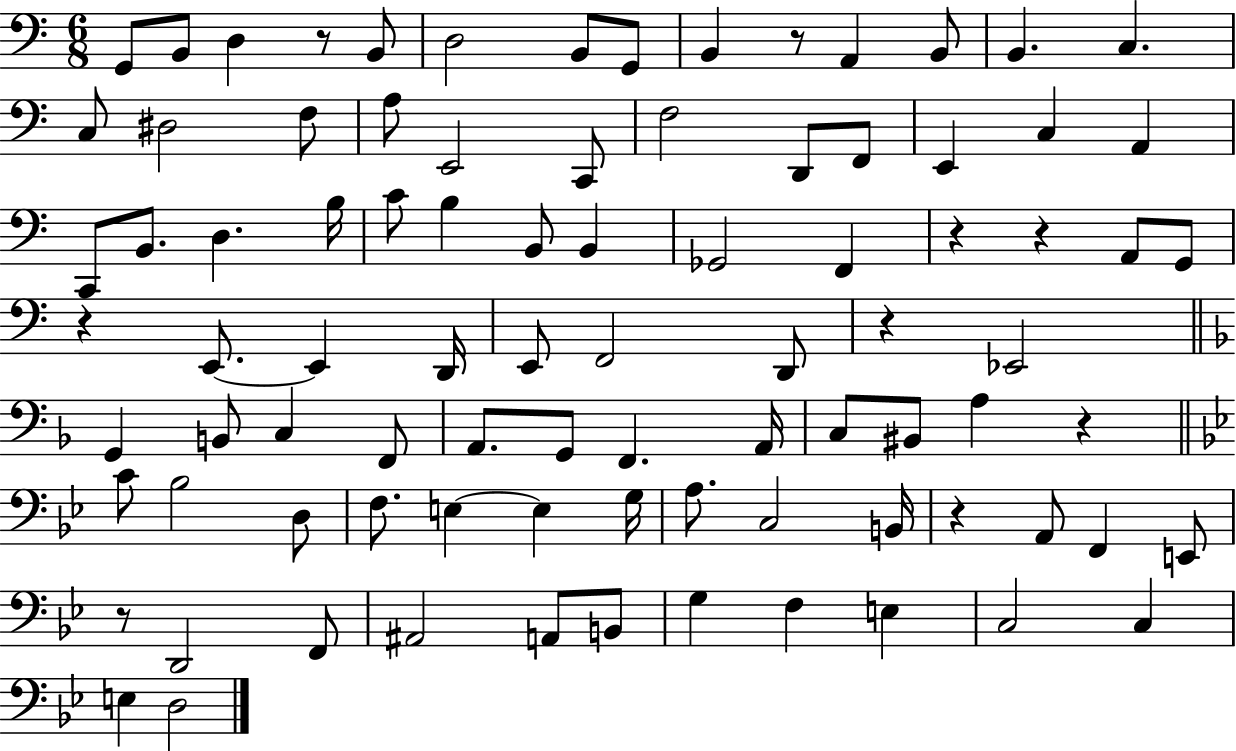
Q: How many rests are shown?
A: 9